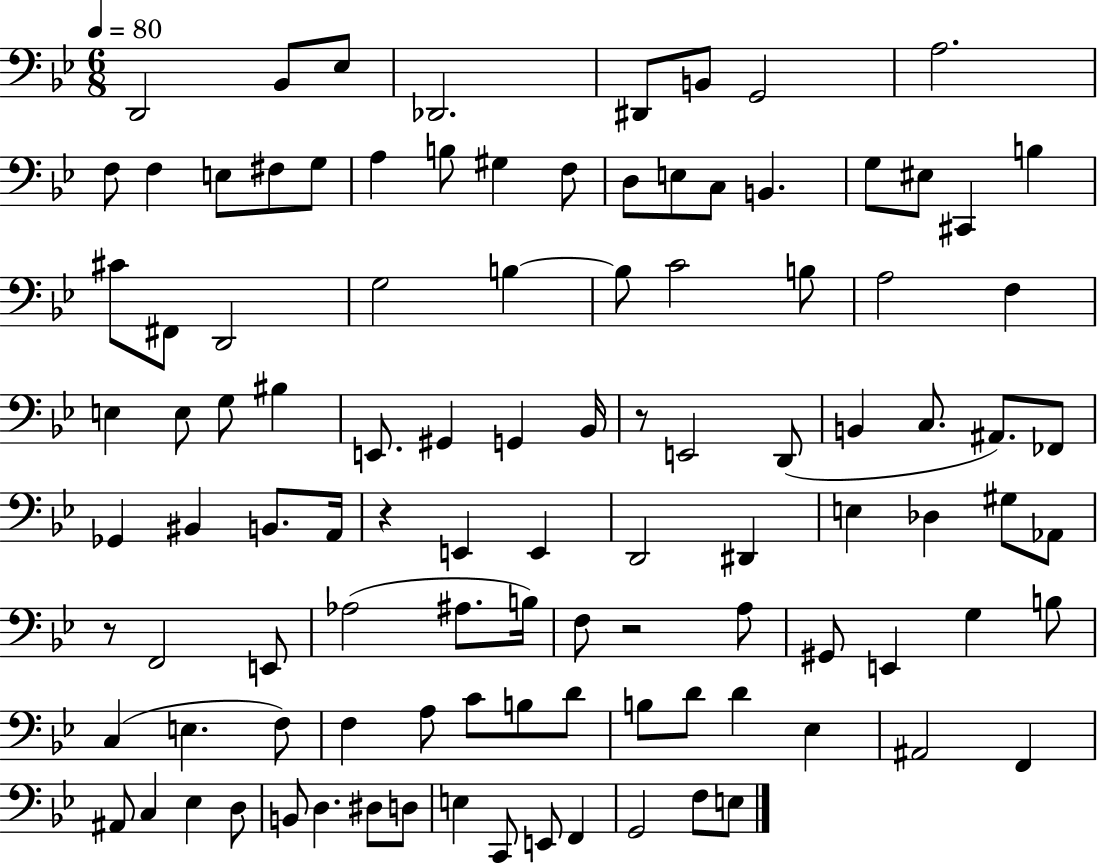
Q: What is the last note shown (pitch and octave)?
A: E3